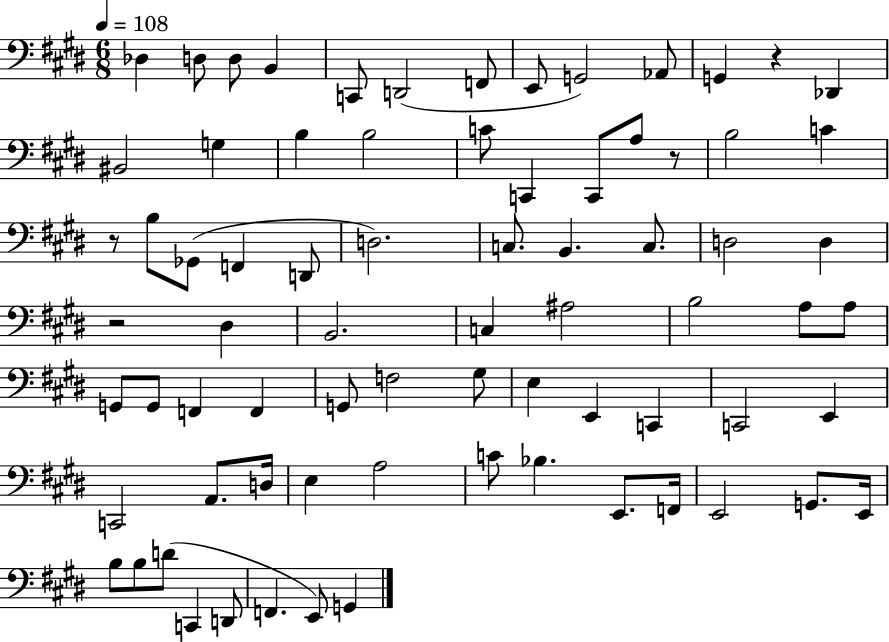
Db3/q D3/e D3/e B2/q C2/e D2/h F2/e E2/e G2/h Ab2/e G2/q R/q Db2/q B#2/h G3/q B3/q B3/h C4/e C2/q C2/e A3/e R/e B3/h C4/q R/e B3/e Gb2/e F2/q D2/e D3/h. C3/e. B2/q. C3/e. D3/h D3/q R/h D#3/q B2/h. C3/q A#3/h B3/h A3/e A3/e G2/e G2/e F2/q F2/q G2/e F3/h G#3/e E3/q E2/q C2/q C2/h E2/q C2/h A2/e. D3/s E3/q A3/h C4/e Bb3/q. E2/e. F2/s E2/h G2/e. E2/s B3/e B3/e D4/e C2/q D2/e F2/q. E2/e G2/q